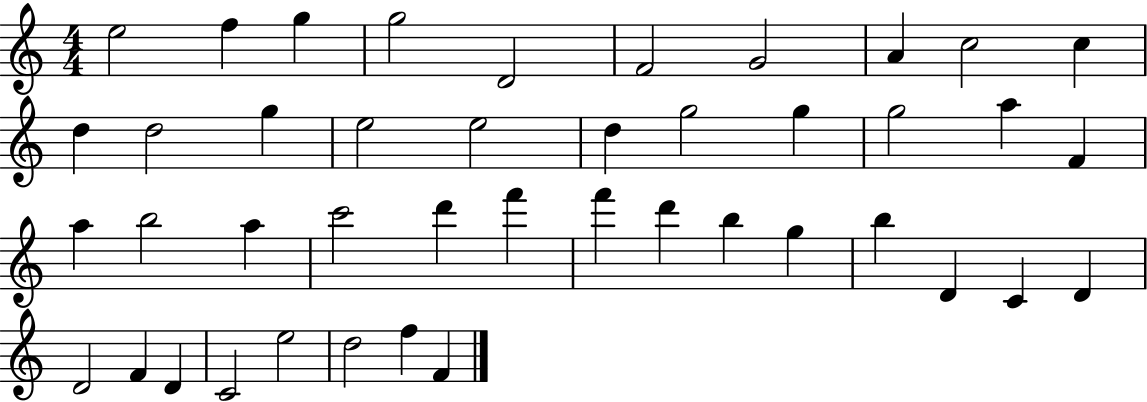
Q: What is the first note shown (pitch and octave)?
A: E5